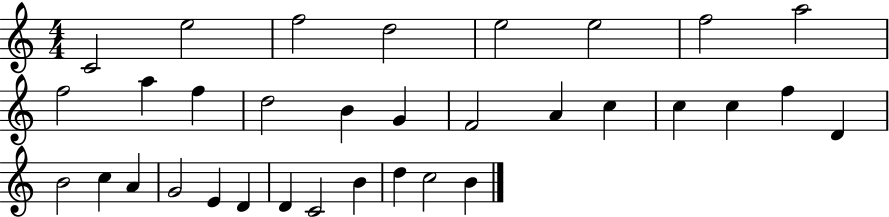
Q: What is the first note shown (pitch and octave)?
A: C4